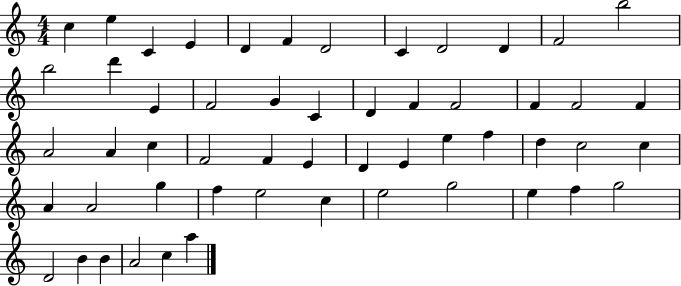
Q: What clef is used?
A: treble